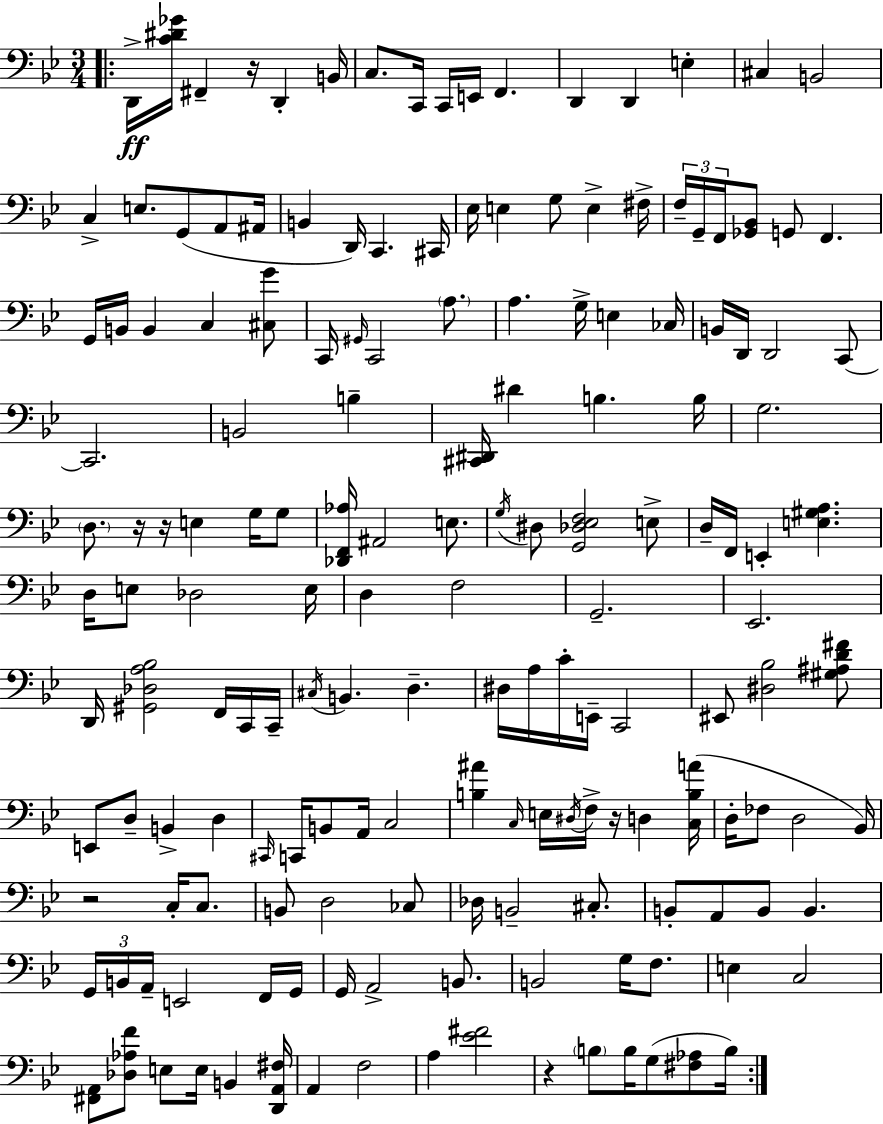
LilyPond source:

{
  \clef bass
  \numericTimeSignature
  \time 3/4
  \key g \minor
  \repeat volta 2 { \bar ".|:" d,16->\ff <c' dis' ges'>16 fis,4-- r16 d,4-. b,16 | c8. c,16 c,16 e,16 f,4. | d,4 d,4 e4-. | cis4 b,2 | \break c4-> e8. g,8( a,8 ais,16 | b,4 d,16) c,4. cis,16 | ees16 e4 g8 e4-> fis16-> | \tuplet 3/2 { f16-- g,16-- f,16 } <ges, bes,>8 g,8 f,4. | \break g,16 b,16 b,4 c4 <cis g'>8 | c,16 \grace { gis,16 } c,2 \parenthesize a8. | a4. g16-> e4 ces16 | b,16 d,16 d,2 c,8~ | \break c,2. | b,2 b4-- | <cis, dis,>16 dis'4 b4. b16 | g2. | \break \parenthesize d8. r16 r16 e4 g16 g8 | <des, f, aes>16 ais,2 e8. | \acciaccatura { g16 } dis8 <g, des ees f>2 e8-> | d16-- f,16 e,4-. <e gis a>4. | \break d16 e8 des2 e16 | d4 f2 | g,2.-- | ees,2. | \break d,16 <gis, des a bes>2 f,16 c,16 c,16-- | \acciaccatura { cis16 } b,4. d4.-- | dis16 a16 c'16-. e,16-- c,2 | eis,8 <dis bes>2 <gis ais d' fis'>8 | \break e,8 d8-- b,4-> d4 | \grace { cis,16 } c,16 b,8 a,16 c2 | <b ais'>4 \grace { c16 } e16 \acciaccatura { dis16 } f16-> r16 d4 <c b a'>16( | d16-. fes8 d2 bes,16) | \break r2 c16-. c8. | b,8 d2 ces8 | des16 b,2-- cis8.-. | b,8-. a,8 b,8 b,4. | \break \tuplet 3/2 { g,16 b,16 a,16-- } e,2 f,16 g,16 | g,16 a,2-> b,8. | b,2 g16 f8. | e4 c2 | \break <fis, a,>8 <des aes f'>8 e8 e16 b,4 <d, a, fis>16 | a,4 f2 | a4 <ees' fis'>2 | r4 \parenthesize b8 b16 g8( <fis aes>8 b16) | \break }
}